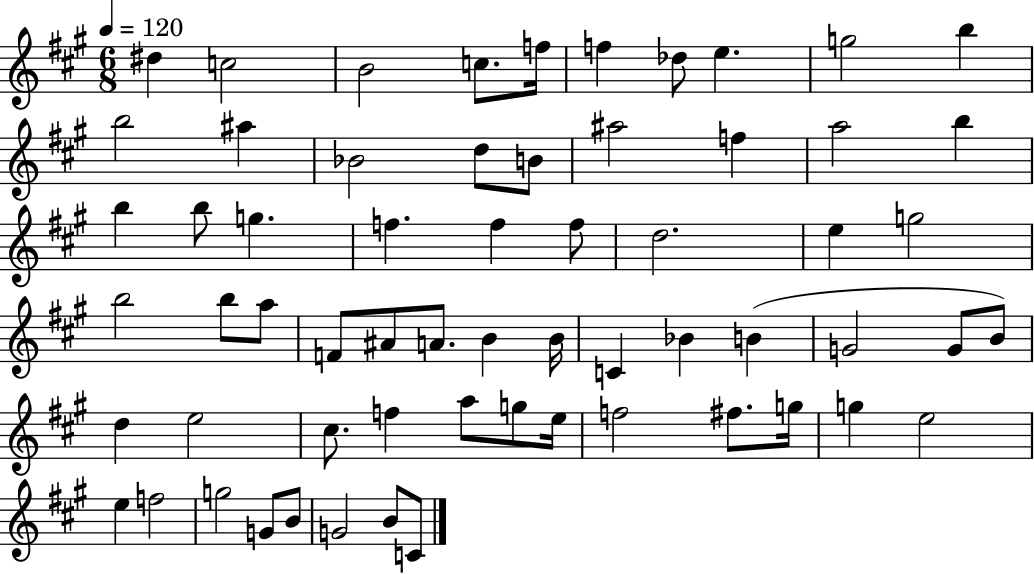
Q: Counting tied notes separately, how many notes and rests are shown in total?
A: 62